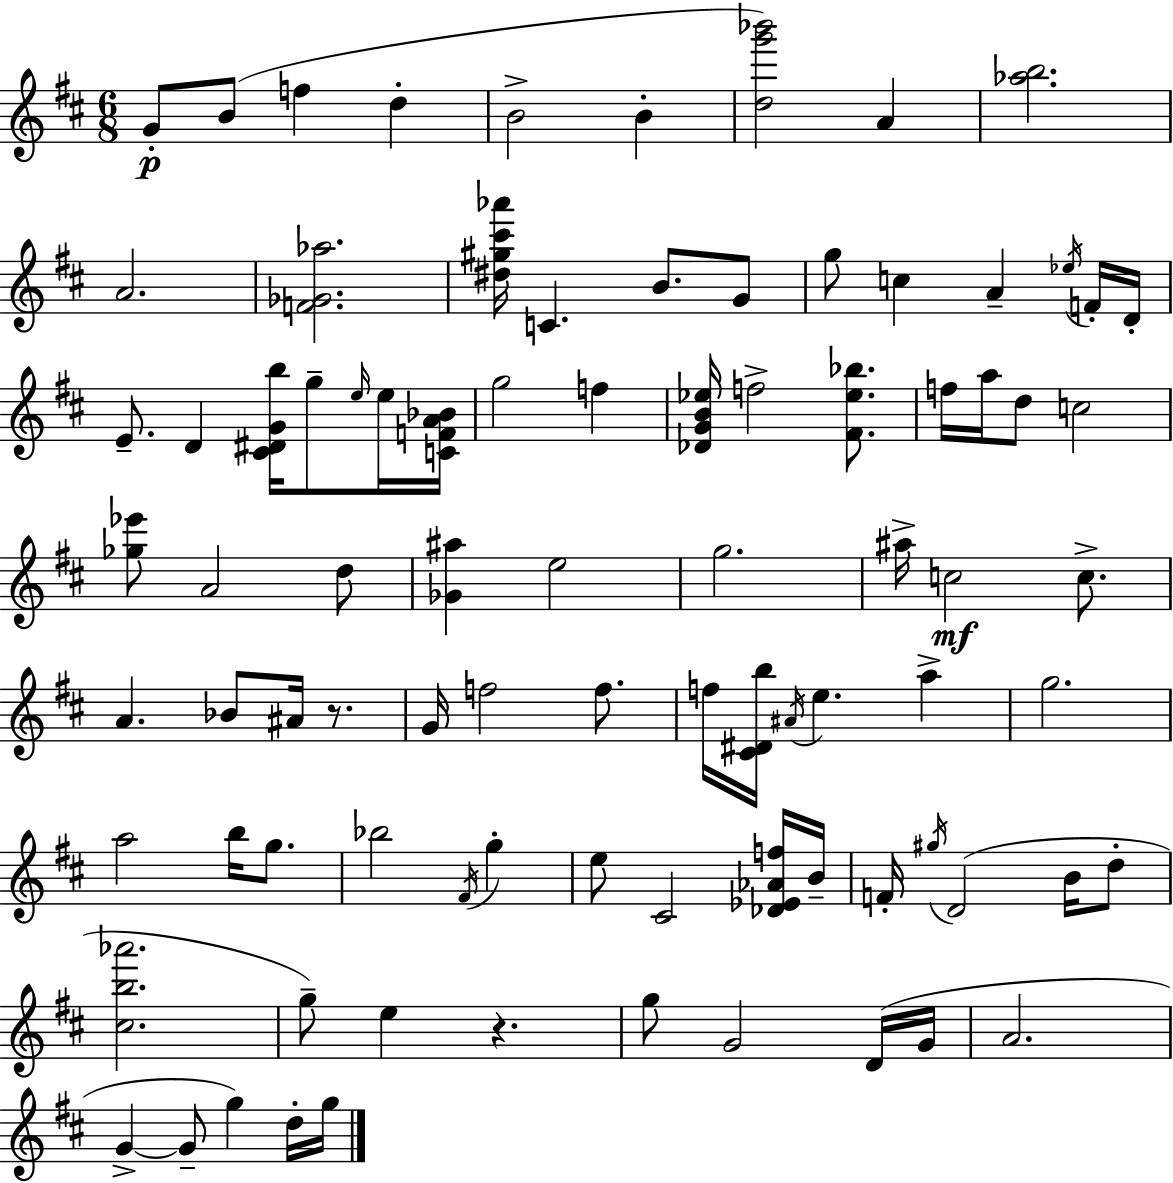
{
  \clef treble
  \numericTimeSignature
  \time 6/8
  \key d \major
  g'8-.\p b'8( f''4 d''4-. | b'2-> b'4-. | <d'' g''' bes'''>2) a'4 | <aes'' b''>2. | \break a'2. | <f' ges' aes''>2. | <dis'' gis'' cis''' aes'''>16 c'4. b'8. g'8 | g''8 c''4 a'4-- \acciaccatura { ees''16 } f'16-. d'16-. | \break e'8.-- d'4 <cis' dis' g' b''>16 g''8-- \grace { e''16 } e''16 <c' f' a' bes'>16 | g''2 f''4 | <des' g' b' ees''>16 f''2-> <fis' ees'' bes''>8. | f''16 a''16 d''8 c''2 | \break <ges'' ees'''>8 a'2 d''8 | <ges' ais''>4 e''2 | g''2. | ais''16-> c''2\mf c''8.-> | \break a'4. bes'8 ais'16 r8. | g'16 f''2 f''8. | f''16 <cis' dis' b''>16 \acciaccatura { ais'16 } e''4. a''4-> | g''2. | \break a''2 b''16 g''8. | bes''2 \acciaccatura { fis'16 } g''4-. | e''8 cis'2 <des' ees' aes' f''>16 b'16-- | f'16-. \acciaccatura { gis''16 } d'2( b'16 d''8-. | \break <cis'' b'' aes'''>2. | g''8--) e''4 r4. | g''8 g'2 d'16( g'16 | a'2. | \break g'4->~ g'8-- g''4) d''16-. g''16 | \bar "|."
}